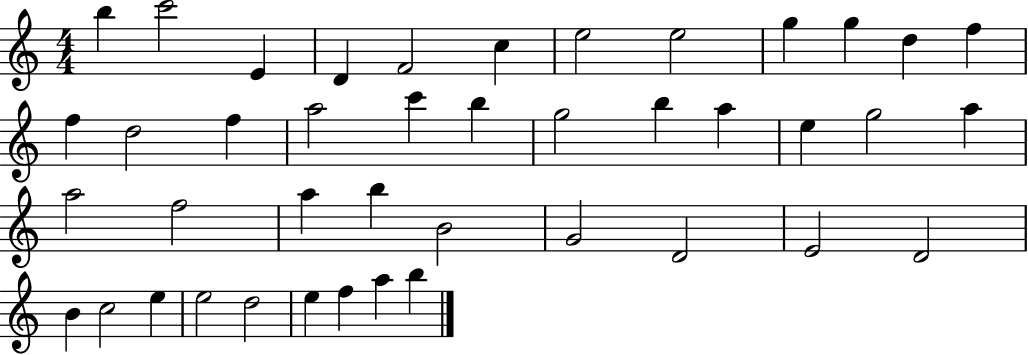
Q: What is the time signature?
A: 4/4